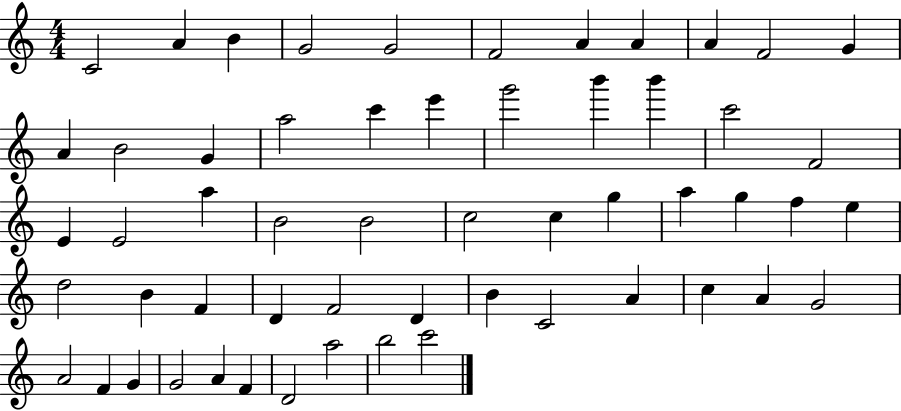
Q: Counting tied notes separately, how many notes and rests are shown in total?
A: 56